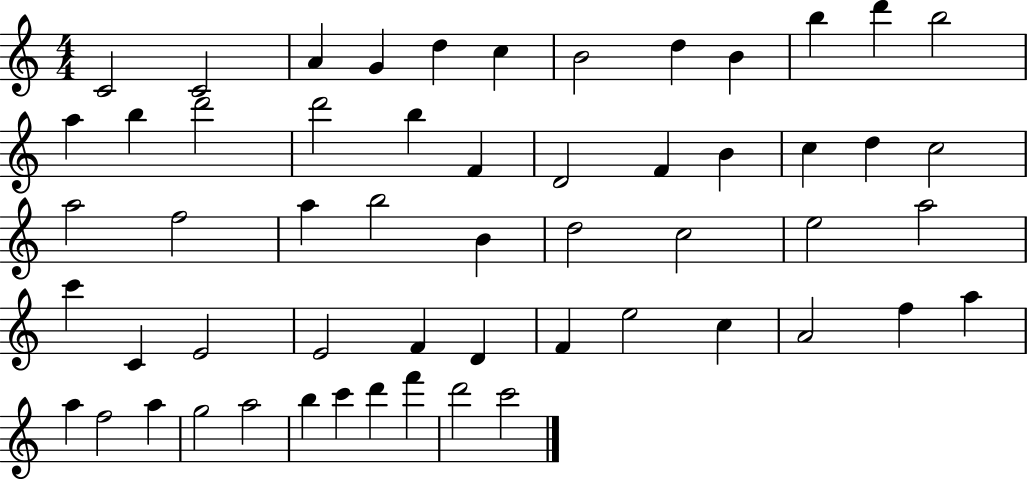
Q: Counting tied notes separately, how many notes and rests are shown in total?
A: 56